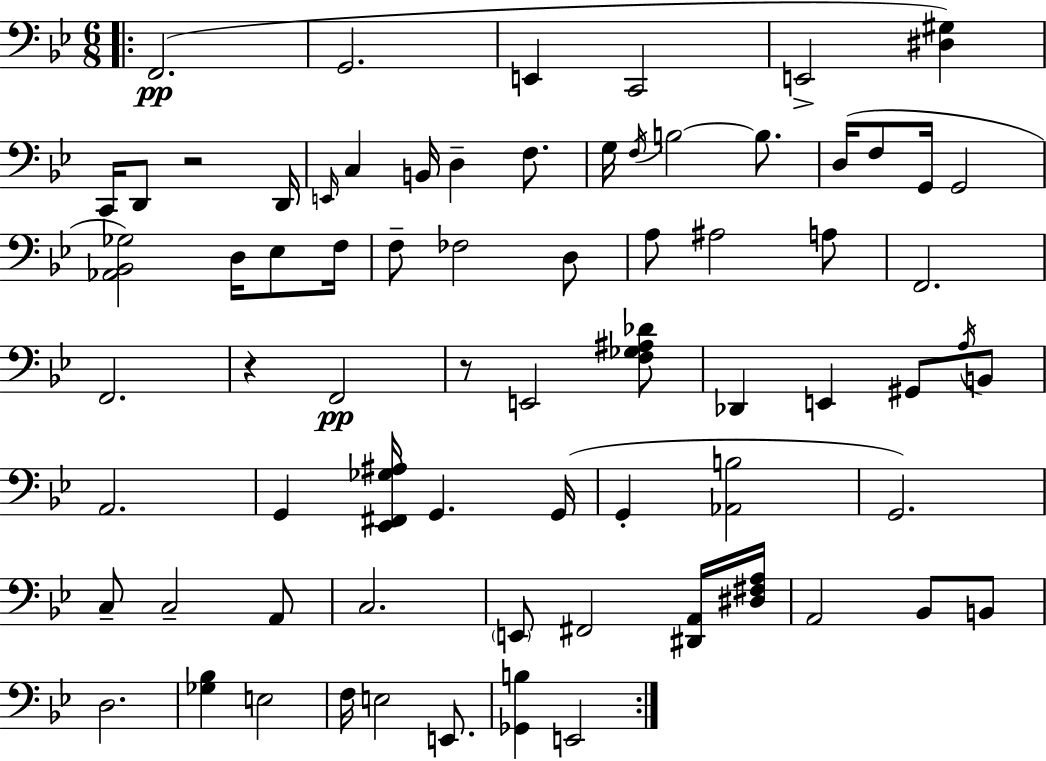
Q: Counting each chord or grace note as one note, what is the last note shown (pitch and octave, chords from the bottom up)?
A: E2